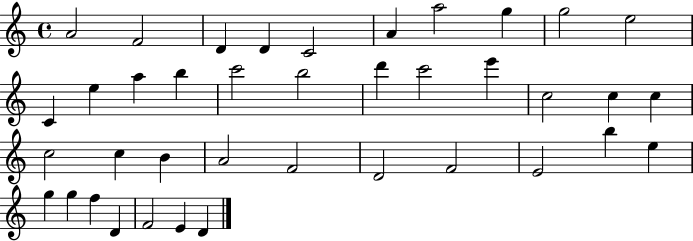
X:1
T:
M:C
L:1/8
K:C
A4 F4 | D2 D2 C4 | A2 a4 g2 | g4 e4 |
C2 e2 a2 b2 | c'4 b4 | d'2 c'4 e'2 | c4 c2 c2 |
c4 c2 B2 | A4 F4 | D4 F4 | E4 b2 e2 |
g2 g2 f2 D2 | F4 E2 D2 |]